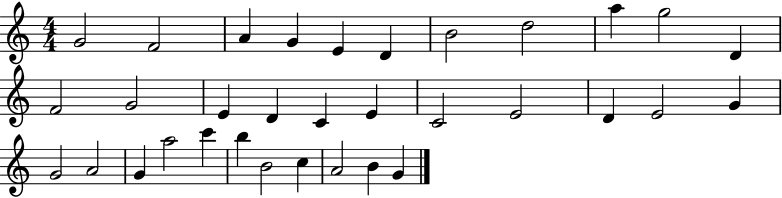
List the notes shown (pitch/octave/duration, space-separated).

G4/h F4/h A4/q G4/q E4/q D4/q B4/h D5/h A5/q G5/h D4/q F4/h G4/h E4/q D4/q C4/q E4/q C4/h E4/h D4/q E4/h G4/q G4/h A4/h G4/q A5/h C6/q B5/q B4/h C5/q A4/h B4/q G4/q